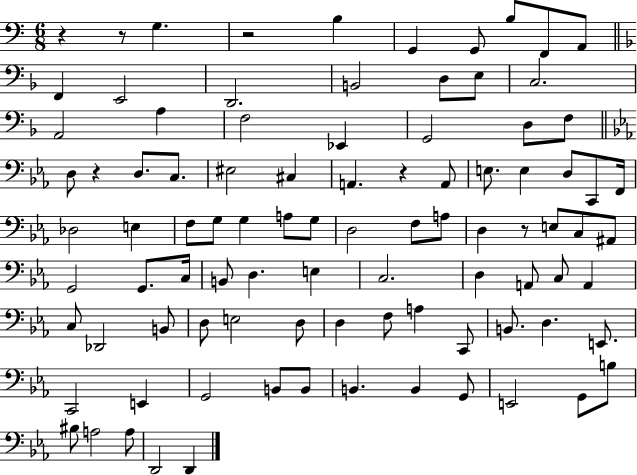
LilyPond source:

{
  \clef bass
  \numericTimeSignature
  \time 6/8
  \key c \major
  r4 r8 g4. | r2 b4 | g,4 g,8 b8 f,8 a,8 | \bar "||" \break \key d \minor f,4 e,2 | d,2. | b,2 d8 e8 | c2. | \break a,2 a4 | f2 ees,4 | g,2 d8 f8 | \bar "||" \break \key c \minor d8 r4 d8. c8. | eis2 cis4 | a,4. r4 a,8 | e8. e4 d8 c,8 f,16 | \break des2 e4 | f8 g8 g4 a8 g8 | d2 f8 a8 | d4 r8 e8 c8 ais,8 | \break g,2 g,8. c16 | b,8 d4. e4 | c2. | d4 a,8 c8 a,4 | \break c8 des,2 b,8 | d8 e2 d8 | d4 f8 a4 c,8 | b,8. d4. e,8. | \break c,2 e,4 | g,2 b,8 b,8 | b,4. b,4 g,8 | e,2 g,8 b8 | \break bis8 a2 a8 | d,2 d,4 | \bar "|."
}